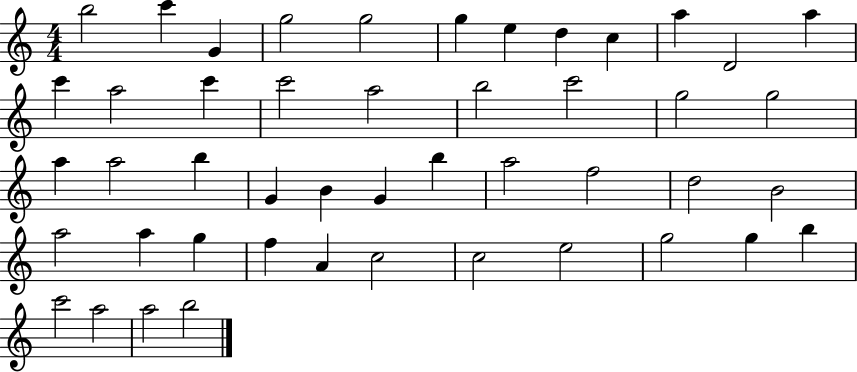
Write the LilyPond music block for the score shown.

{
  \clef treble
  \numericTimeSignature
  \time 4/4
  \key c \major
  b''2 c'''4 g'4 | g''2 g''2 | g''4 e''4 d''4 c''4 | a''4 d'2 a''4 | \break c'''4 a''2 c'''4 | c'''2 a''2 | b''2 c'''2 | g''2 g''2 | \break a''4 a''2 b''4 | g'4 b'4 g'4 b''4 | a''2 f''2 | d''2 b'2 | \break a''2 a''4 g''4 | f''4 a'4 c''2 | c''2 e''2 | g''2 g''4 b''4 | \break c'''2 a''2 | a''2 b''2 | \bar "|."
}